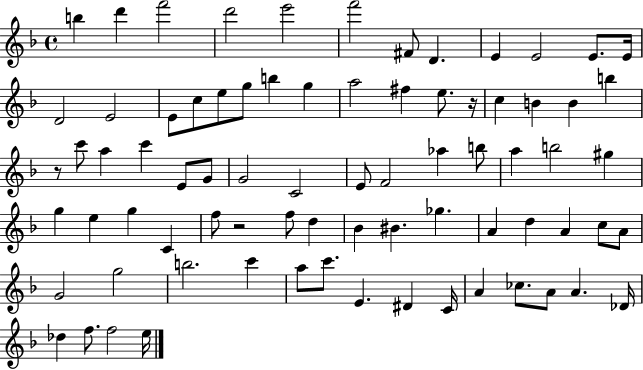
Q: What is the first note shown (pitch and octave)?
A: B5